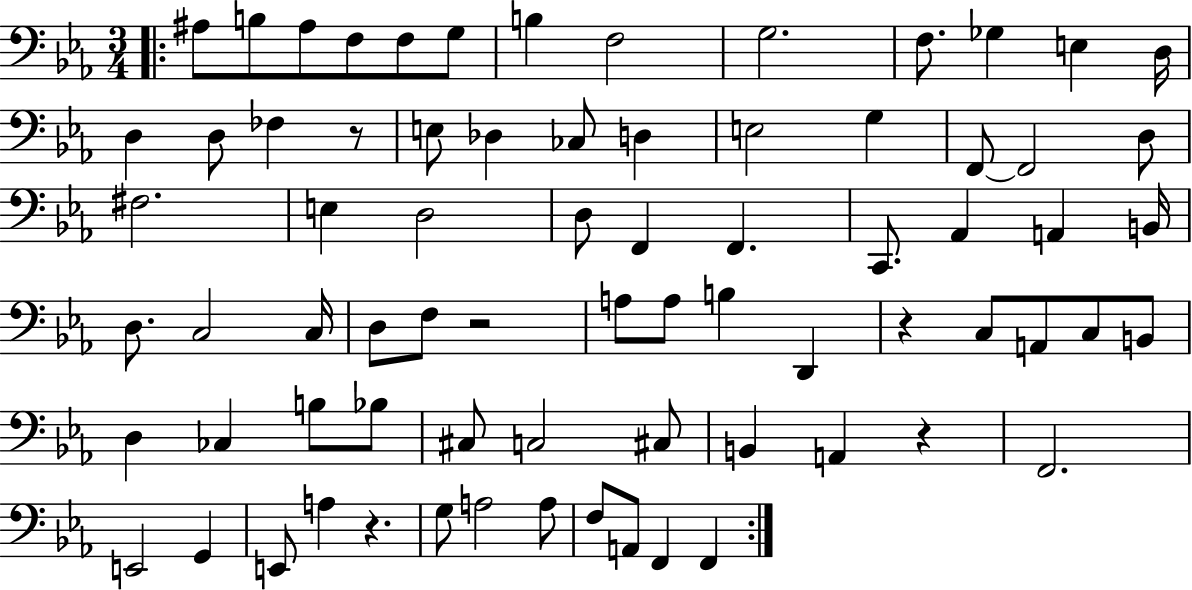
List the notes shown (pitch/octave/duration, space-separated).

A#3/e B3/e A#3/e F3/e F3/e G3/e B3/q F3/h G3/h. F3/e. Gb3/q E3/q D3/s D3/q D3/e Fb3/q R/e E3/e Db3/q Cb3/e D3/q E3/h G3/q F2/e F2/h D3/e F#3/h. E3/q D3/h D3/e F2/q F2/q. C2/e. Ab2/q A2/q B2/s D3/e. C3/h C3/s D3/e F3/e R/h A3/e A3/e B3/q D2/q R/q C3/e A2/e C3/e B2/e D3/q Cb3/q B3/e Bb3/e C#3/e C3/h C#3/e B2/q A2/q R/q F2/h. E2/h G2/q E2/e A3/q R/q. G3/e A3/h A3/e F3/e A2/e F2/q F2/q